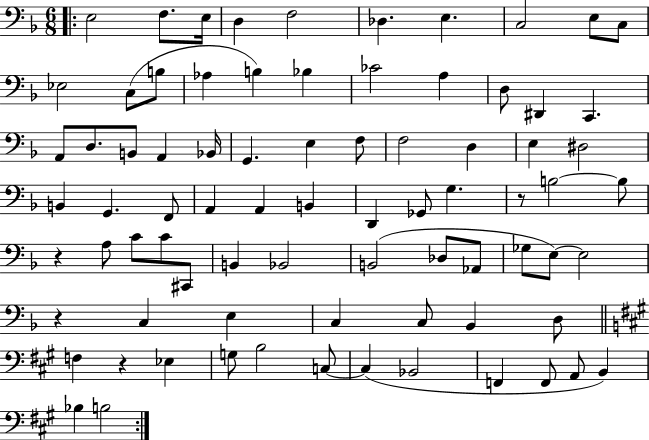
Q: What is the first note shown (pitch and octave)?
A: E3